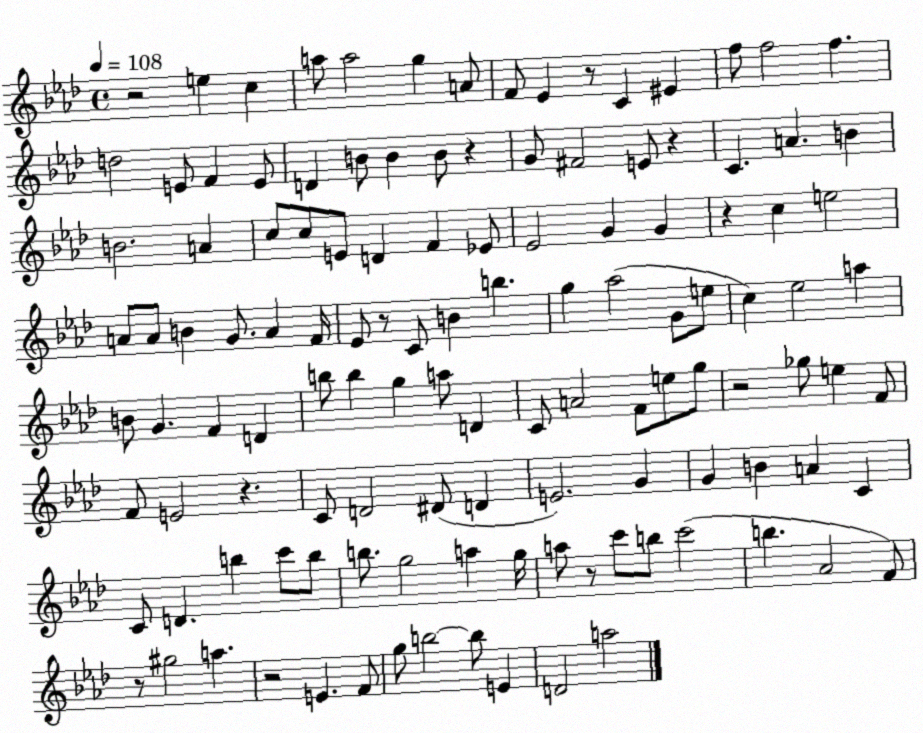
X:1
T:
M:C
L:1/8
Q:1/4=108
K:Ab
z4 =e2 c2 | =a =a4 g2 =A | F E2 z C2 ^E2 | f f4 f3 |
=d4 =E F2 =E | =D2 =B =B2 =B z2 | G ^F4 =E z2 | C3 =A3 =B2 |
=B6 =A2 | c c =E =D2 F2 _E | E4 G2 G2 | z2 c2 =e4 |
=A =A =B2 G3/2 =A2 F/2 | E z C =B2 =b3 | g2 (a4 G =e | c2) e4 =a2 |
=B G3 F2 =D2 | =b =b2 g2 =a =D2 | C =A4 F =e g | z4 _g =e2 F |
F =E4 z3 | C =D4 (^D =D2 | =E6) G2 | G2 =B2 =A2 C2 |
C =D3 =b2 c' =b | =b3/2 g4 =a2 g/2 | =a z c' =b (c'4 | =b3 A4 F) |
z ^g4 =a3 | z4 =E3 F | g =b4- =b =E2 | =D4 =a4 |]